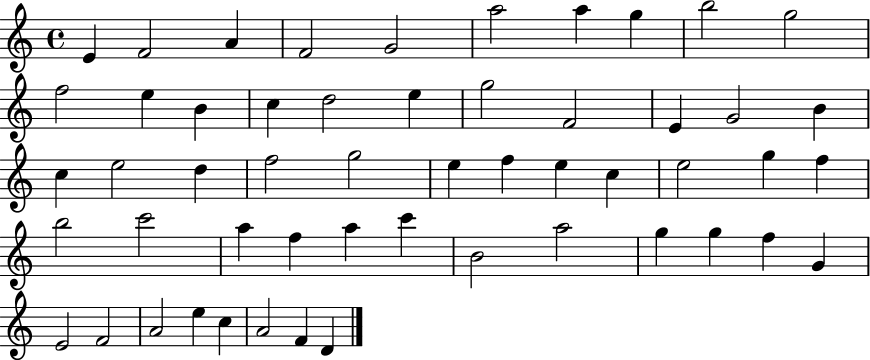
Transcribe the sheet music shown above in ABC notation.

X:1
T:
M:C
L:1/8
K:C
E2 F4 A2 | F4 G4 | a4 a2 g2 | b4 g4 |
f4 e2 B2 | c2 d4 e2 | g4 F4 | E2 G4 B2 |
c2 e4 d2 | f4 g4 | e2 f2 e2 c2 | e4 g2 f2 |
b4 c'4 | a2 f2 a2 c'2 | B4 a4 | g2 g2 f2 G2 |
E4 F4 | A4 e2 c2 | A4 F2 D2 |]